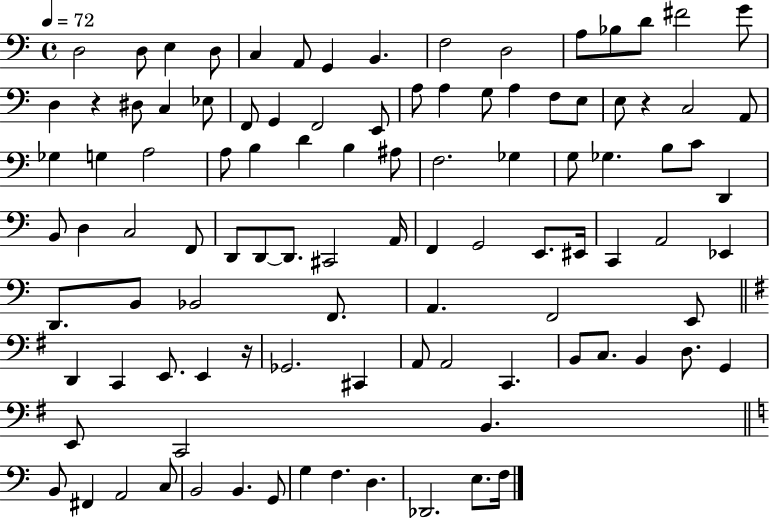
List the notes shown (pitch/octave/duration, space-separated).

D3/h D3/e E3/q D3/e C3/q A2/e G2/q B2/q. F3/h D3/h A3/e Bb3/e D4/e F#4/h G4/e D3/q R/q D#3/e C3/q Eb3/e F2/e G2/q F2/h E2/e A3/e A3/q G3/e A3/q F3/e E3/e E3/e R/q C3/h A2/e Gb3/q G3/q A3/h A3/e B3/q D4/q B3/q A#3/e F3/h. Gb3/q G3/e Gb3/q. B3/e C4/e D2/q B2/e D3/q C3/h F2/e D2/e D2/e D2/e. C#2/h A2/s F2/q G2/h E2/e. E#2/s C2/q A2/h Eb2/q D2/e. B2/e Bb2/h F2/e. A2/q. F2/h E2/e D2/q C2/q E2/e. E2/q R/s Gb2/h. C#2/q A2/e A2/h C2/q. B2/e C3/e. B2/q D3/e. G2/q E2/e C2/h B2/q. B2/e F#2/q A2/h C3/e B2/h B2/q. G2/e G3/q F3/q. D3/q. Db2/h. E3/e. F3/s